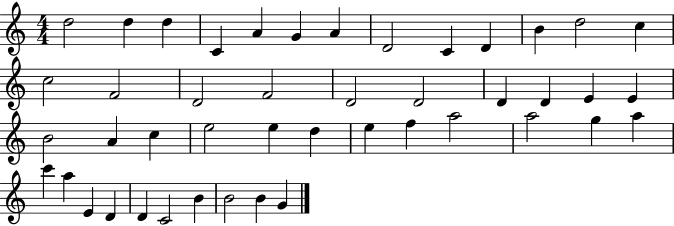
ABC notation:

X:1
T:
M:4/4
L:1/8
K:C
d4 d2 d2 | C2 A2 G2 A2 | D4 C2 D2 | B2 d4 c2 |
c4 F4 | D4 F4 | D4 D4 | D2 D2 E2 E2 |
B4 A2 c2 | e4 e2 d2 | e2 f2 a4 | a4 g2 a2 |
c'2 a2 E2 D2 | D2 C4 B2 | B4 B2 G2 |]